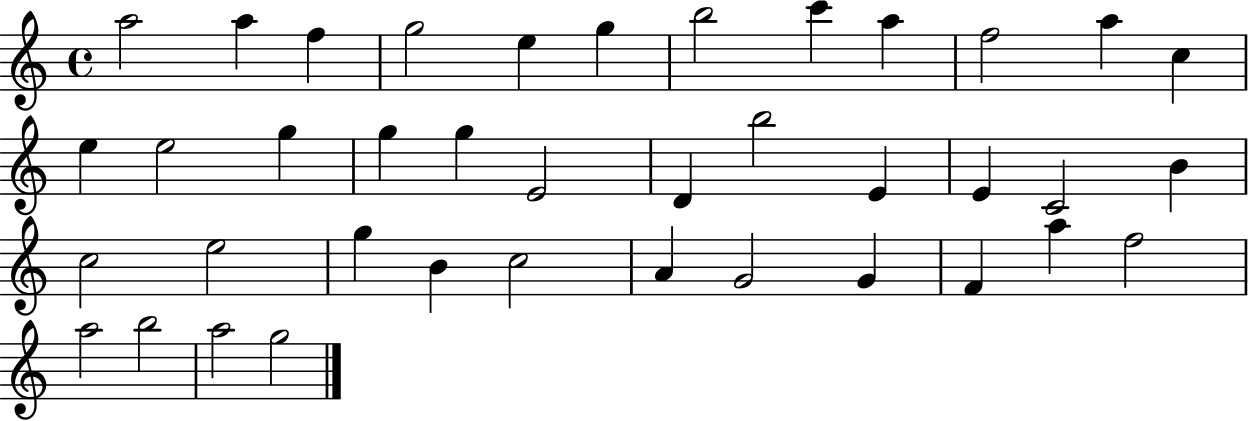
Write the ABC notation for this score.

X:1
T:
M:C
L:1/8
K:C
a4 a2 f2 | g4 e2 g2 | b4 c'2 a2 | f4 a2 c2 |
e2 e4 g2 | g2 g2 E4 | D2 b4 E2 | E2 C4 B2 |
c4 e4 | g2 B2 c4 | A2 G4 G2 | F2 a2 f4 |
a4 b4 | a4 g4 |]